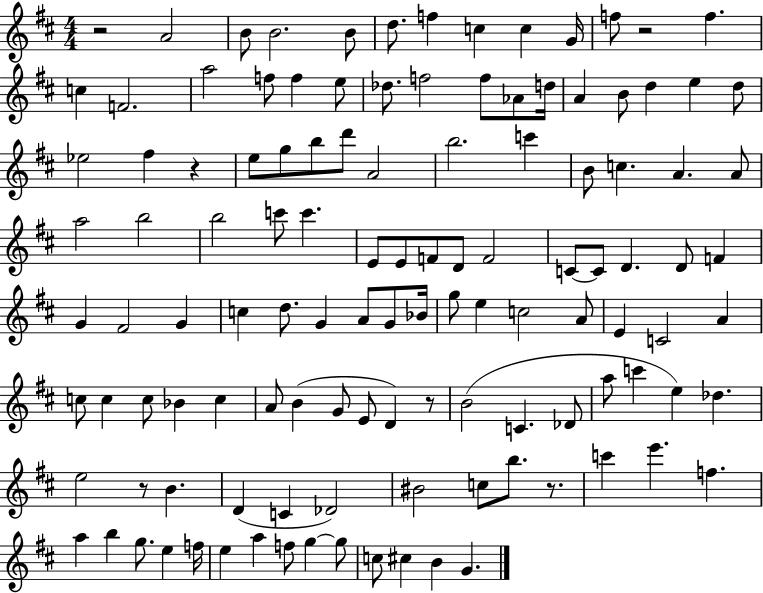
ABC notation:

X:1
T:
M:4/4
L:1/8
K:D
z4 A4 | B B6 B | d3/2 =f2 =c2 =c2 G/2 | =f z4 =f3 |
=c2 =F6 | a4 =f =f2 e | _d3/2 =f4 =f _A =d/2 | A2 B d2 e2 d |
_e4 f2 z2 | e g b d' A4 | b6 =c'2 | B =c3 A3 A |
a4 b4 | b4 =c' =c'3 | E E =F D =F4 | =C- =C D3 D =F2 |
G2 F4 G2 | =c2 d3/2 G2 A G _B/2 | g e2 =c4 A | E2 =C4 A2 |
=c =c2 =c _B2 =c2 | A (B2 G E D2) z | (B4 =C3 _D | a =c'2 e2) _d3 |
e4 z B3 | (D2 =C2 _D4) | ^B4 =c =b3/2 z3/2 | =c'2 e'3 =f3 |
a2 b2 g3/2 e2 =f/2 | e2 a2 =f g2- g | =c ^c2 B2 G3 |]